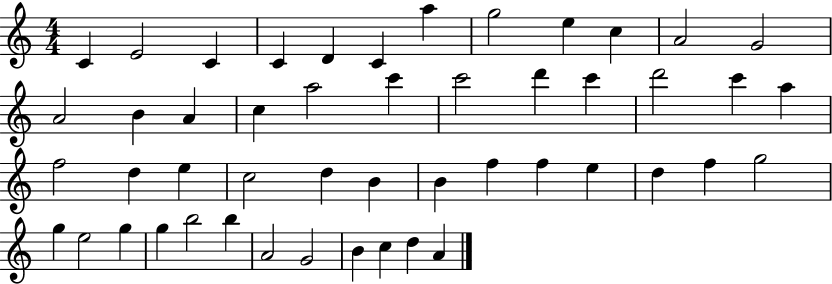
C4/q E4/h C4/q C4/q D4/q C4/q A5/q G5/h E5/q C5/q A4/h G4/h A4/h B4/q A4/q C5/q A5/h C6/q C6/h D6/q C6/q D6/h C6/q A5/q F5/h D5/q E5/q C5/h D5/q B4/q B4/q F5/q F5/q E5/q D5/q F5/q G5/h G5/q E5/h G5/q G5/q B5/h B5/q A4/h G4/h B4/q C5/q D5/q A4/q